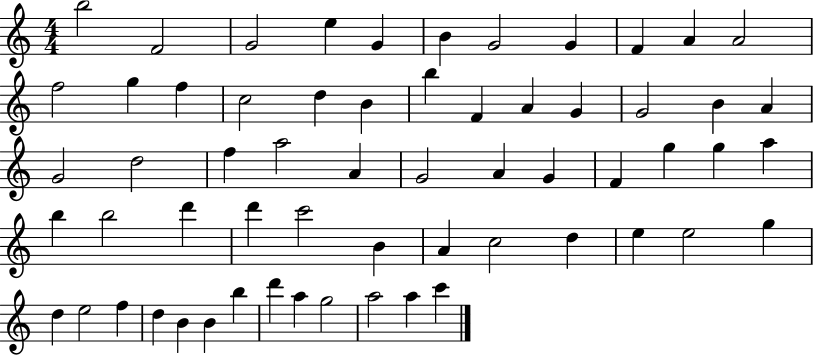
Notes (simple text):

B5/h F4/h G4/h E5/q G4/q B4/q G4/h G4/q F4/q A4/q A4/h F5/h G5/q F5/q C5/h D5/q B4/q B5/q F4/q A4/q G4/q G4/h B4/q A4/q G4/h D5/h F5/q A5/h A4/q G4/h A4/q G4/q F4/q G5/q G5/q A5/q B5/q B5/h D6/q D6/q C6/h B4/q A4/q C5/h D5/q E5/q E5/h G5/q D5/q E5/h F5/q D5/q B4/q B4/q B5/q D6/q A5/q G5/h A5/h A5/q C6/q